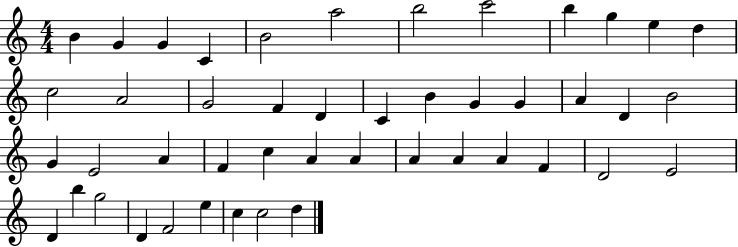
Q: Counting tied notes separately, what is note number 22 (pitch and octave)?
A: A4